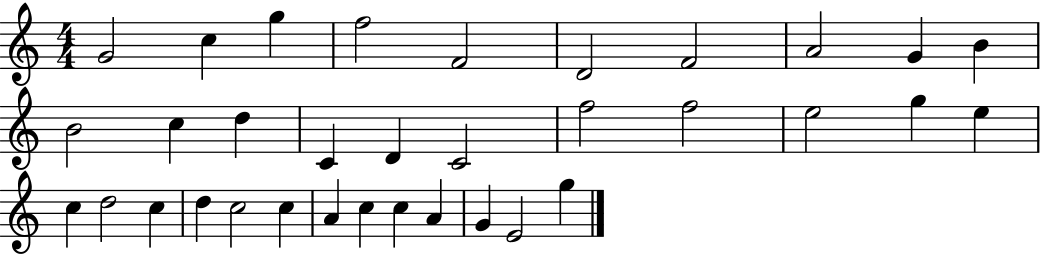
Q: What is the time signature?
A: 4/4